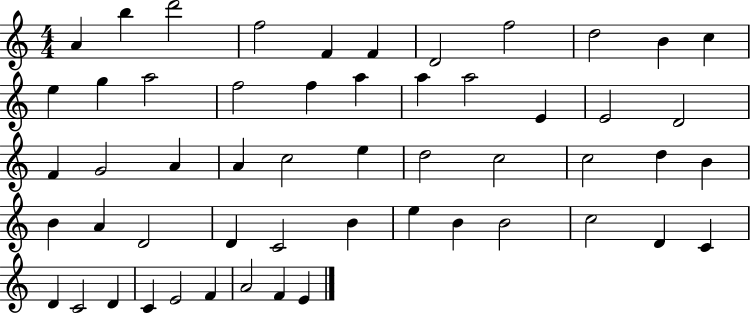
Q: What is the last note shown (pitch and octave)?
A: E4